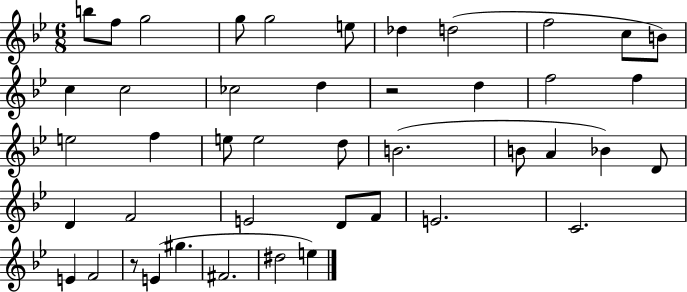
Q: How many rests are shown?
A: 2